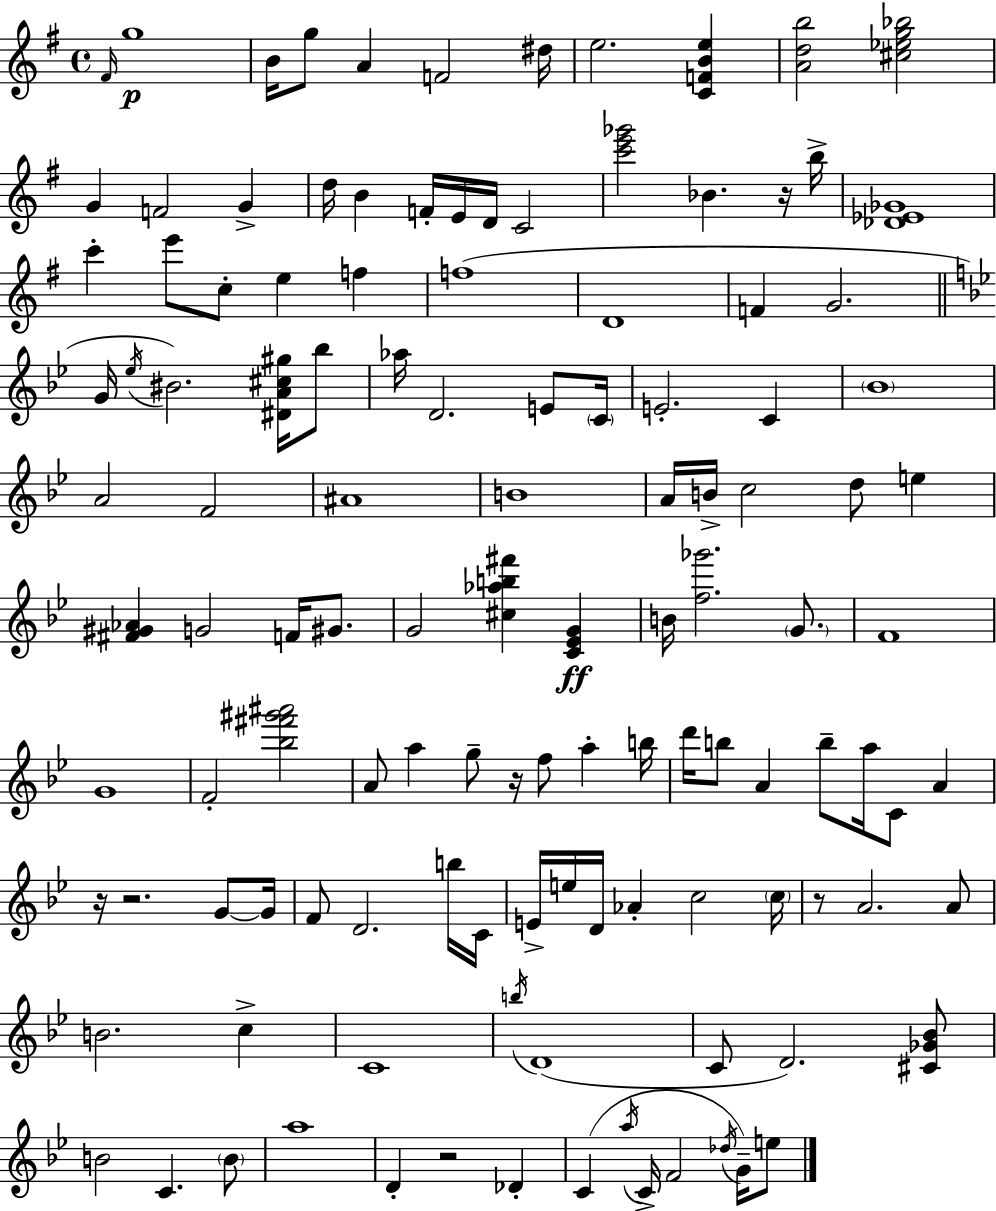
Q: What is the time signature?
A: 4/4